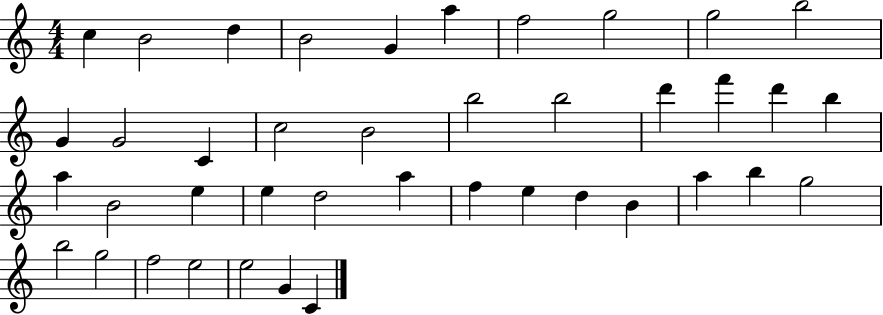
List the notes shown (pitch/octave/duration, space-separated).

C5/q B4/h D5/q B4/h G4/q A5/q F5/h G5/h G5/h B5/h G4/q G4/h C4/q C5/h B4/h B5/h B5/h D6/q F6/q D6/q B5/q A5/q B4/h E5/q E5/q D5/h A5/q F5/q E5/q D5/q B4/q A5/q B5/q G5/h B5/h G5/h F5/h E5/h E5/h G4/q C4/q